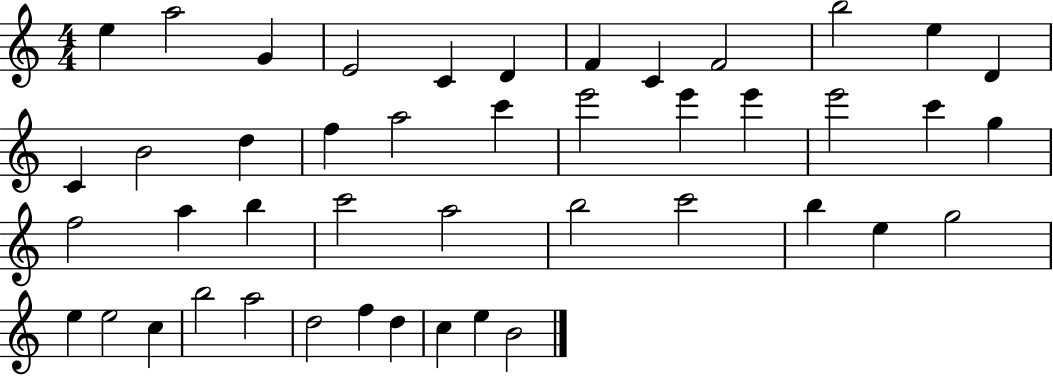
X:1
T:
M:4/4
L:1/8
K:C
e2 a4 G2 | E4 C2 D2 | F2 C2 F4 | b4 e2 D2 |
C2 B4 d2 | f2 a4 c'2 | e'4 e'2 e'2 | e'4 c'2 g2 |
f4 a2 b2 | c'4 a4 | b4 c'4 | b2 e2 g4 |
e2 e4 c2 | b4 a4 | d4 f2 d2 | c2 e2 B4 |]